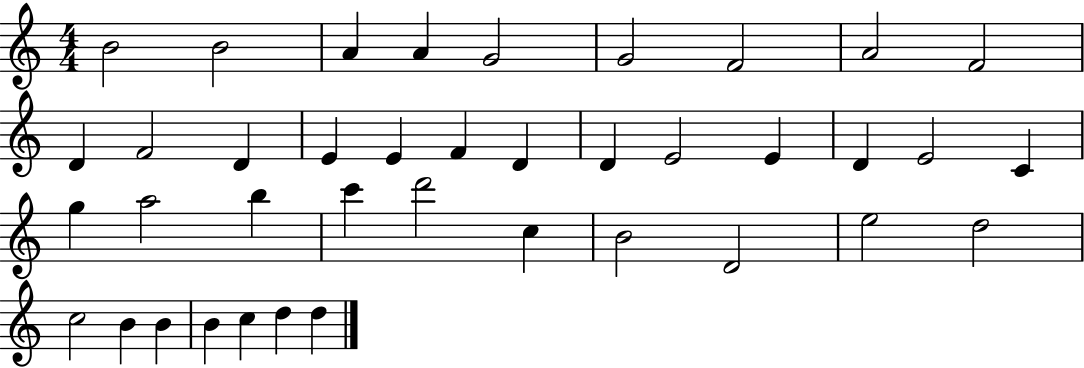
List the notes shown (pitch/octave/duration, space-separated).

B4/h B4/h A4/q A4/q G4/h G4/h F4/h A4/h F4/h D4/q F4/h D4/q E4/q E4/q F4/q D4/q D4/q E4/h E4/q D4/q E4/h C4/q G5/q A5/h B5/q C6/q D6/h C5/q B4/h D4/h E5/h D5/h C5/h B4/q B4/q B4/q C5/q D5/q D5/q